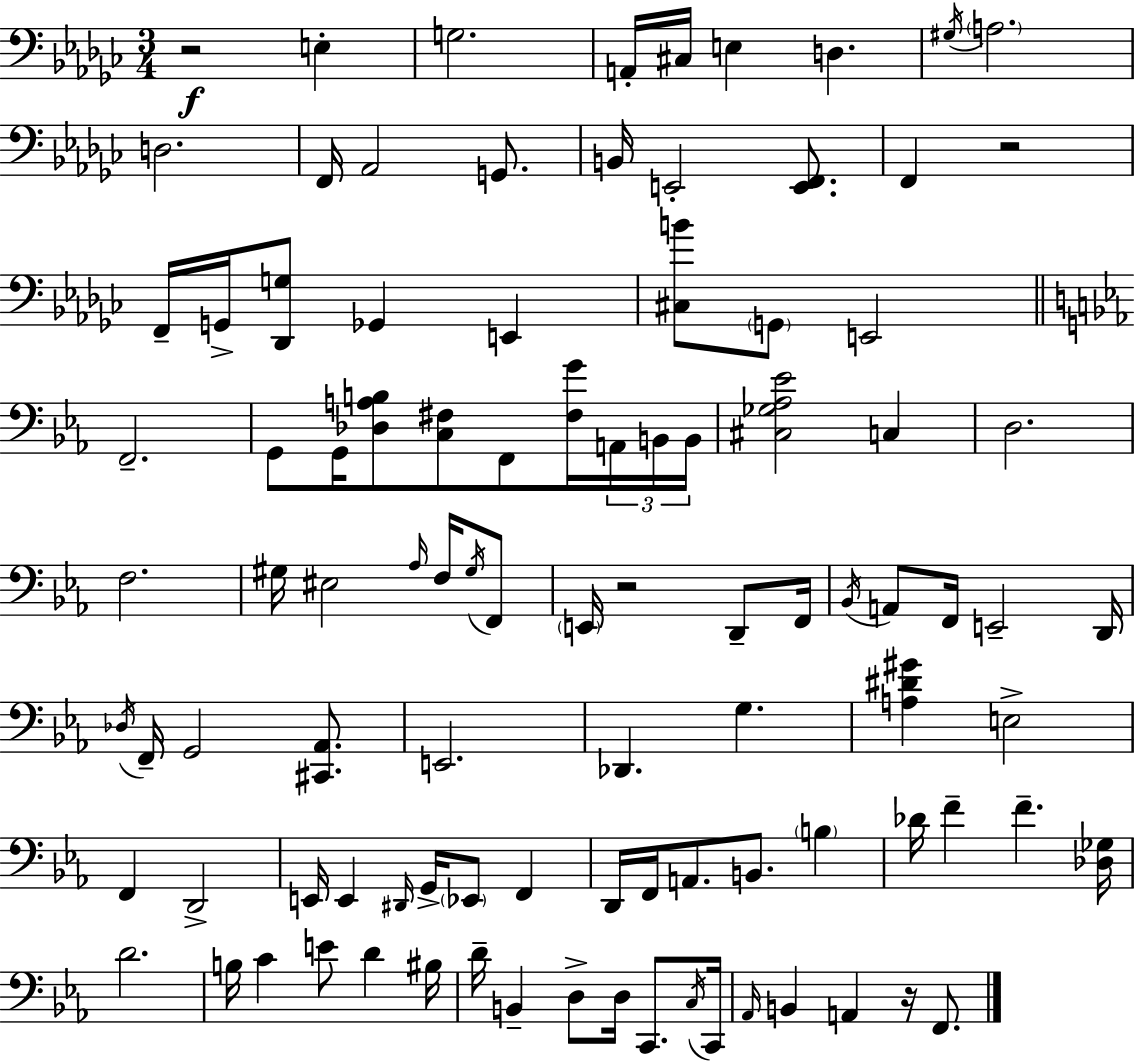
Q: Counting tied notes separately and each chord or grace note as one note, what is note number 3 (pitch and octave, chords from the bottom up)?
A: A2